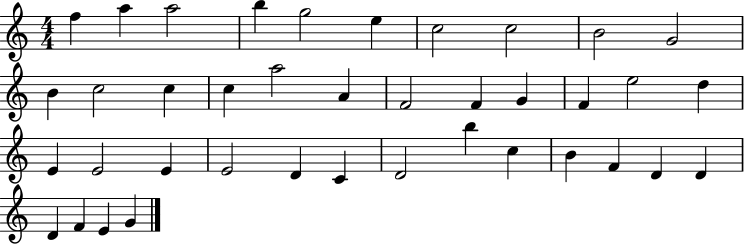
F5/q A5/q A5/h B5/q G5/h E5/q C5/h C5/h B4/h G4/h B4/q C5/h C5/q C5/q A5/h A4/q F4/h F4/q G4/q F4/q E5/h D5/q E4/q E4/h E4/q E4/h D4/q C4/q D4/h B5/q C5/q B4/q F4/q D4/q D4/q D4/q F4/q E4/q G4/q